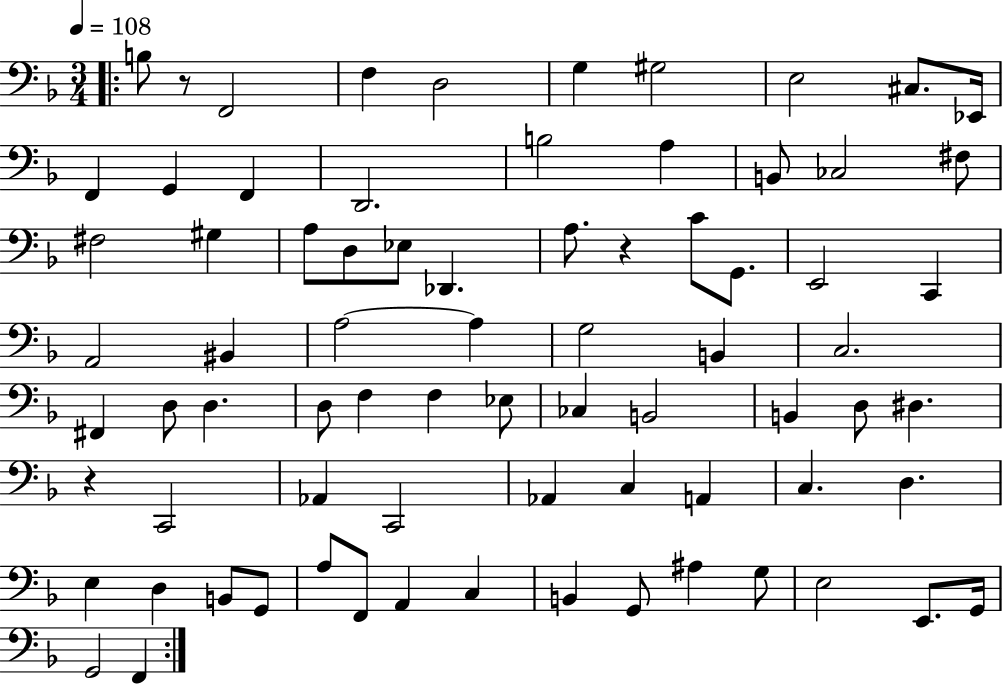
{
  \clef bass
  \numericTimeSignature
  \time 3/4
  \key f \major
  \tempo 4 = 108
  \repeat volta 2 { \bar ".|:" b8 r8 f,2 | f4 d2 | g4 gis2 | e2 cis8. ees,16 | \break f,4 g,4 f,4 | d,2. | b2 a4 | b,8 ces2 fis8 | \break fis2 gis4 | a8 d8 ees8 des,4. | a8. r4 c'8 g,8. | e,2 c,4 | \break a,2 bis,4 | a2~ a4 | g2 b,4 | c2. | \break fis,4 d8 d4. | d8 f4 f4 ees8 | ces4 b,2 | b,4 d8 dis4. | \break r4 c,2 | aes,4 c,2 | aes,4 c4 a,4 | c4. d4. | \break e4 d4 b,8 g,8 | a8 f,8 a,4 c4 | b,4 g,8 ais4 g8 | e2 e,8. g,16 | \break g,2 f,4 | }
}